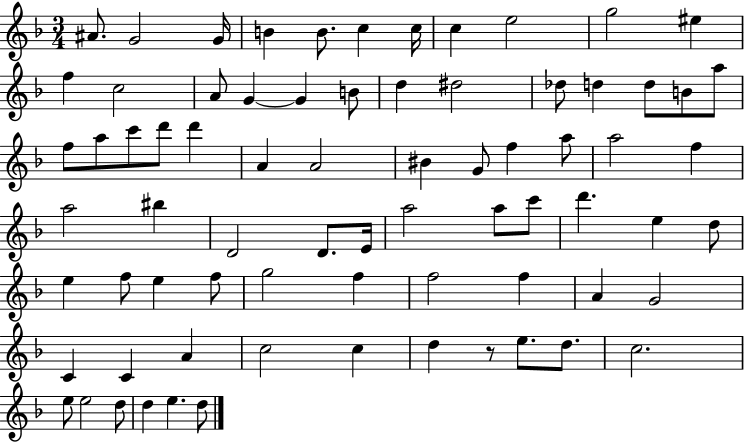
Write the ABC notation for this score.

X:1
T:
M:3/4
L:1/8
K:F
^A3/2 G4 G/2 | =B2 =B3/2 c2 c/2 | c2 e4 | g4 ^e2 |
f2 c4 | A G2- G2 =B | d2 ^d4 | _d =d2 =d =B a |
f a c' d' d'2 | A2 A4 | ^B2 G f2 a | a4 f2 |
a4 ^b2 | D4 D3/2 E/2 | a4 a c' | d'3 e2 d |
e2 f e2 f | g4 f2 | f4 f2 | A2 G4 |
C2 C2 A2 | c4 c2 | d2 z e3/2 d3/2 | c6 |
e e4 d | d2 e3 d |]